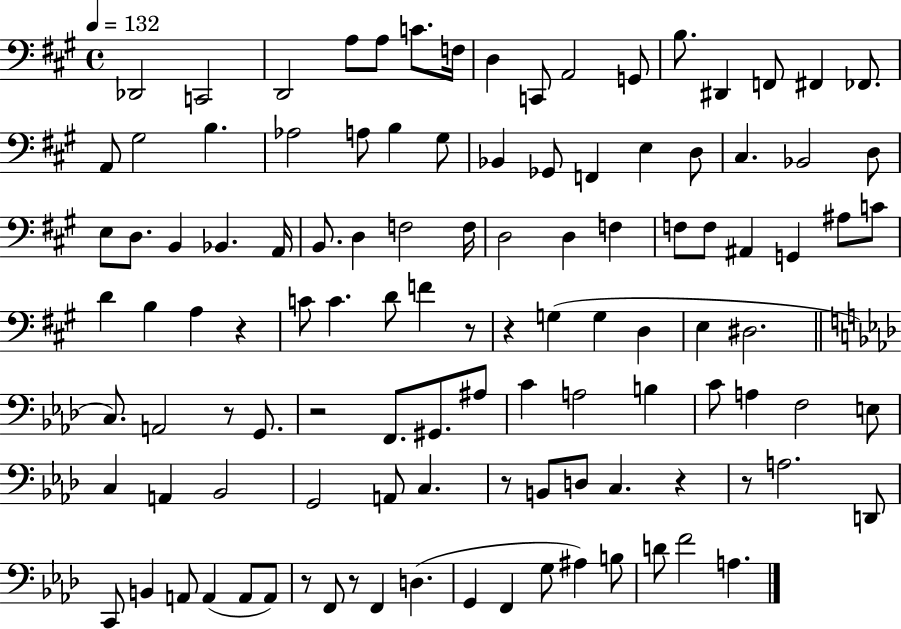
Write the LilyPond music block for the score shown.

{
  \clef bass
  \time 4/4
  \defaultTimeSignature
  \key a \major
  \tempo 4 = 132
  des,2 c,2 | d,2 a8 a8 c'8. f16 | d4 c,8 a,2 g,8 | b8. dis,4 f,8 fis,4 fes,8. | \break a,8 gis2 b4. | aes2 a8 b4 gis8 | bes,4 ges,8 f,4 e4 d8 | cis4. bes,2 d8 | \break e8 d8. b,4 bes,4. a,16 | b,8. d4 f2 f16 | d2 d4 f4 | f8 f8 ais,4 g,4 ais8 c'8 | \break d'4 b4 a4 r4 | c'8 c'4. d'8 f'4 r8 | r4 g4( g4 d4 | e4 dis2. | \break \bar "||" \break \key aes \major c8.) a,2 r8 g,8. | r2 f,8. gis,8. ais8 | c'4 a2 b4 | c'8 a4 f2 e8 | \break c4 a,4 bes,2 | g,2 a,8 c4. | r8 b,8 d8 c4. r4 | r8 a2. d,8 | \break c,8 b,4 a,8 a,4( a,8 a,8) | r8 f,8 r8 f,4 d4.( | g,4 f,4 g8 ais4) b8 | d'8 f'2 a4. | \break \bar "|."
}